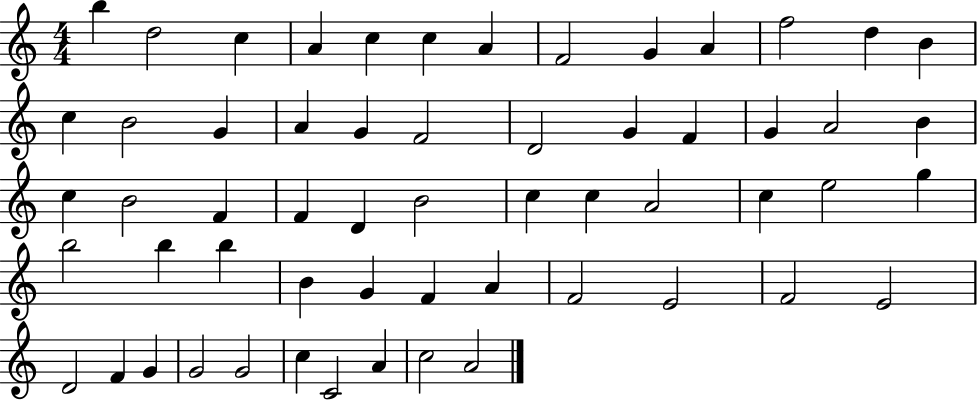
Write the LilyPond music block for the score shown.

{
  \clef treble
  \numericTimeSignature
  \time 4/4
  \key c \major
  b''4 d''2 c''4 | a'4 c''4 c''4 a'4 | f'2 g'4 a'4 | f''2 d''4 b'4 | \break c''4 b'2 g'4 | a'4 g'4 f'2 | d'2 g'4 f'4 | g'4 a'2 b'4 | \break c''4 b'2 f'4 | f'4 d'4 b'2 | c''4 c''4 a'2 | c''4 e''2 g''4 | \break b''2 b''4 b''4 | b'4 g'4 f'4 a'4 | f'2 e'2 | f'2 e'2 | \break d'2 f'4 g'4 | g'2 g'2 | c''4 c'2 a'4 | c''2 a'2 | \break \bar "|."
}